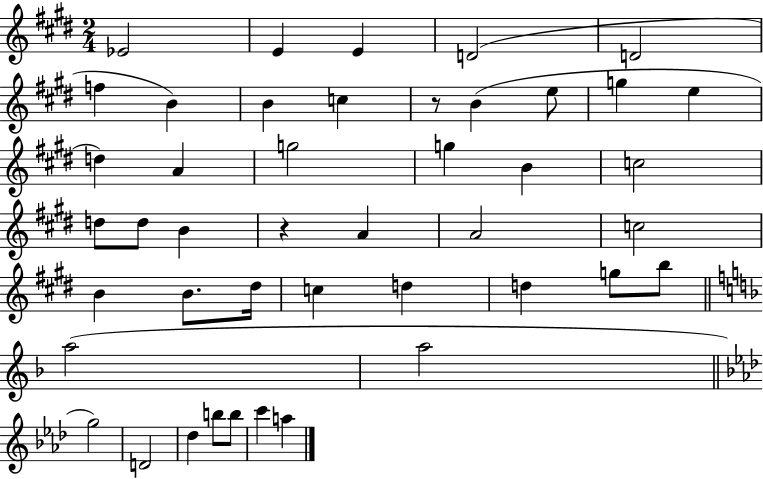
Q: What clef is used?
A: treble